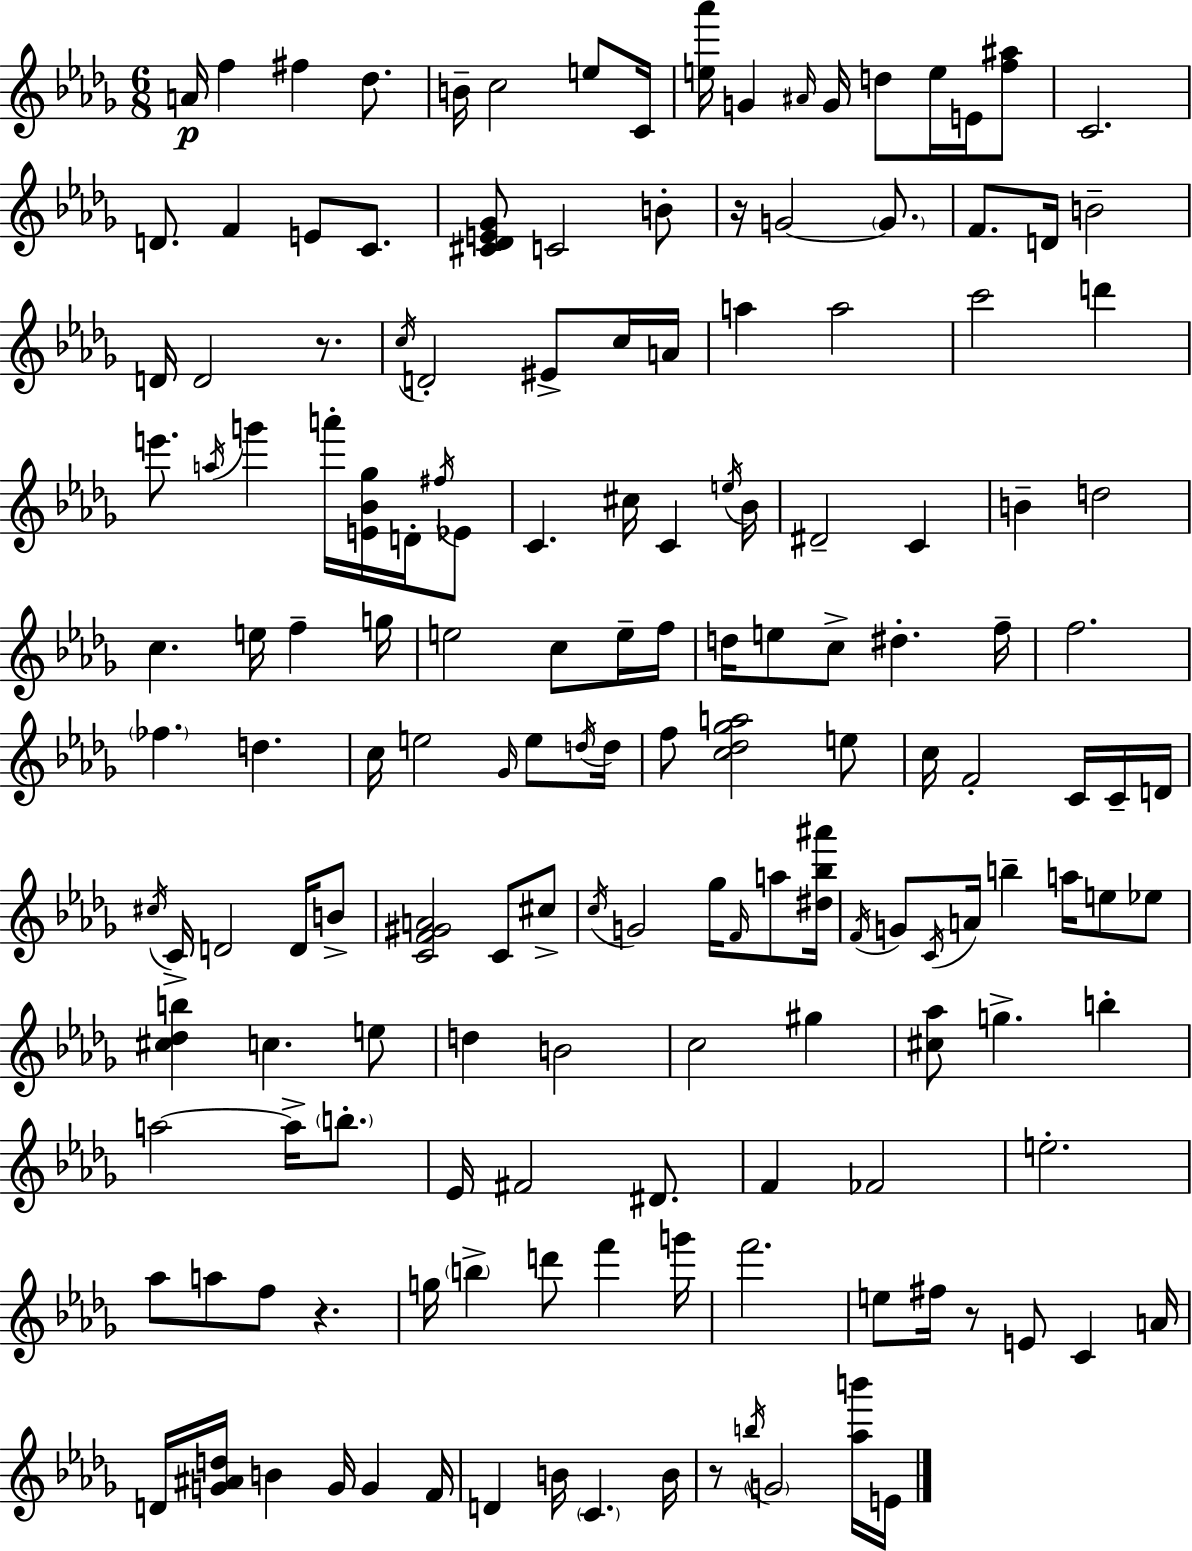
X:1
T:
M:6/8
L:1/8
K:Bbm
!p!=A/2 f2 ^f2 d3/2 | !tenuto!=B/2 c4 =e C/2 | [=ea']/2 =G2 {^A/2} =G/2 =d =e/2 =E/2 [f^a] | C6 |
=D3/2 F2 =E C3/2 | [^CD=EG] =C4 .=B | z/2 =G4- =G3/2 | F3/2 =D/2 !tenuto!=B4 |
=D/2 =D4 z3/2 | {/c/2} .=D4 !accent!^E c/2 =A/2 | =a2 =a4 | c'4 =d'2 |
=e'3/2 {/=a/2} =g'2 .=a'/2 [=EB_g]/2 .=D/2 {/^f/2} _E | C3 ^c/2 =C2 {/=e/2} B/2 | !tenuto!^D4 C2 | !tenuto!=B2 =d4 |
c3 =e/2 !tenuto!f2 =g/2 | =e4 c !tenuto!=e/2 f/2 | =d/2 =e !accent!c .^d3 !tenuto!f/2 | f6 |
_f3 =d3 | c/2 =e4 {G/2} =e {/=d/2} =d/2 | f [cdg=a]4 =e | c/2 .F4 C/2 !tenuto!C/2 =D/2 |
{/^c/2} !accent!=C/2 =D4 =D/2 !accent!=B | [CF^G=A]4 C !accent!^c | {/c/2} =G4 _g/2 {F/2} =a [^db^a']/2 | {/F/2} =G {/C/2} =A/2 !tenuto!=b2 =a/2 =e _e |
[^cd=b]2 =c3 =e | =d2 =B4 | c4 ^g2 | [^ca] !accent!=g3 .=b2 |
=a4- !accent!=a/2 .=b3/2 | E/2 ^F4 ^D3/2 | F2 _F4 | .=e6 |
a =a f z3 | =g/2 !accent!=b2 =d' f'2 =g'/2 | f'6 | =e ^f/2 z =E C2 =A/2 |
=D/2 [=G^A=d]/2 =B2 =G/2 =G2 F/2 | =D2 =B/2 C3 =B/2 | z {/=b/2} =G4 [a=b']/2 =E/2 |]